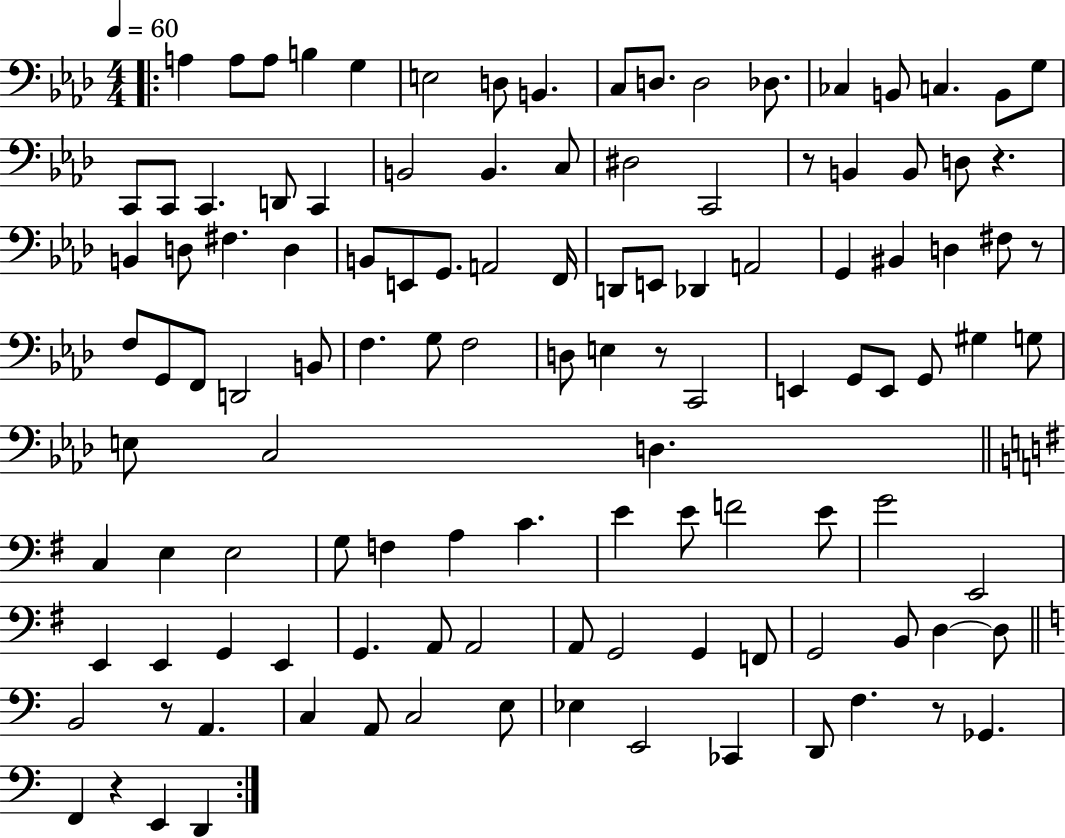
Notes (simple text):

A3/q A3/e A3/e B3/q G3/q E3/h D3/e B2/q. C3/e D3/e. D3/h Db3/e. Cb3/q B2/e C3/q. B2/e G3/e C2/e C2/e C2/q. D2/e C2/q B2/h B2/q. C3/e D#3/h C2/h R/e B2/q B2/e D3/e R/q. B2/q D3/e F#3/q. D3/q B2/e E2/e G2/e. A2/h F2/s D2/e E2/e Db2/q A2/h G2/q B#2/q D3/q F#3/e R/e F3/e G2/e F2/e D2/h B2/e F3/q. G3/e F3/h D3/e E3/q R/e C2/h E2/q G2/e E2/e G2/e G#3/q G3/e E3/e C3/h D3/q. C3/q E3/q E3/h G3/e F3/q A3/q C4/q. E4/q E4/e F4/h E4/e G4/h E2/h E2/q E2/q G2/q E2/q G2/q. A2/e A2/h A2/e G2/h G2/q F2/e G2/h B2/e D3/q D3/e B2/h R/e A2/q. C3/q A2/e C3/h E3/e Eb3/q E2/h Cb2/q D2/e F3/q. R/e Gb2/q. F2/q R/q E2/q D2/q